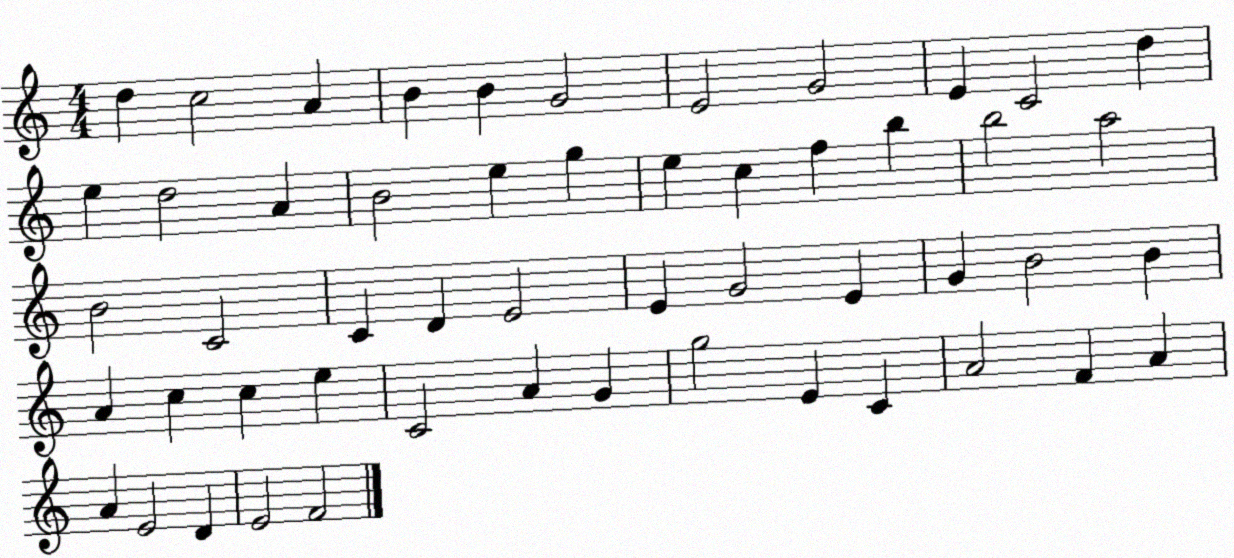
X:1
T:
M:4/4
L:1/8
K:C
d2 c4 A2 | B2 B2 G4 | E4 G4 | E2 C4 d2 |
e2 d4 A2 | B4 e2 g2 | e2 c2 f2 b2 | b4 a4 |
B4 C4 | C2 D2 E4 | E2 G4 E2 | G2 B4 B2 |
A2 c2 c2 e2 | C4 A2 G2 | g4 E2 C2 | A4 F2 A2 |
A2 E4 D2 | E4 F4 |]